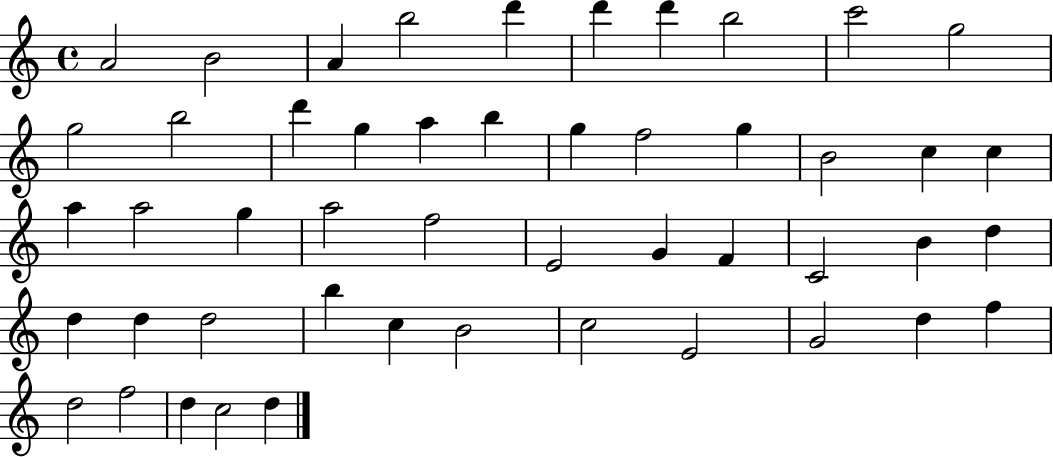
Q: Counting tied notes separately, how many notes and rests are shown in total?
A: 49